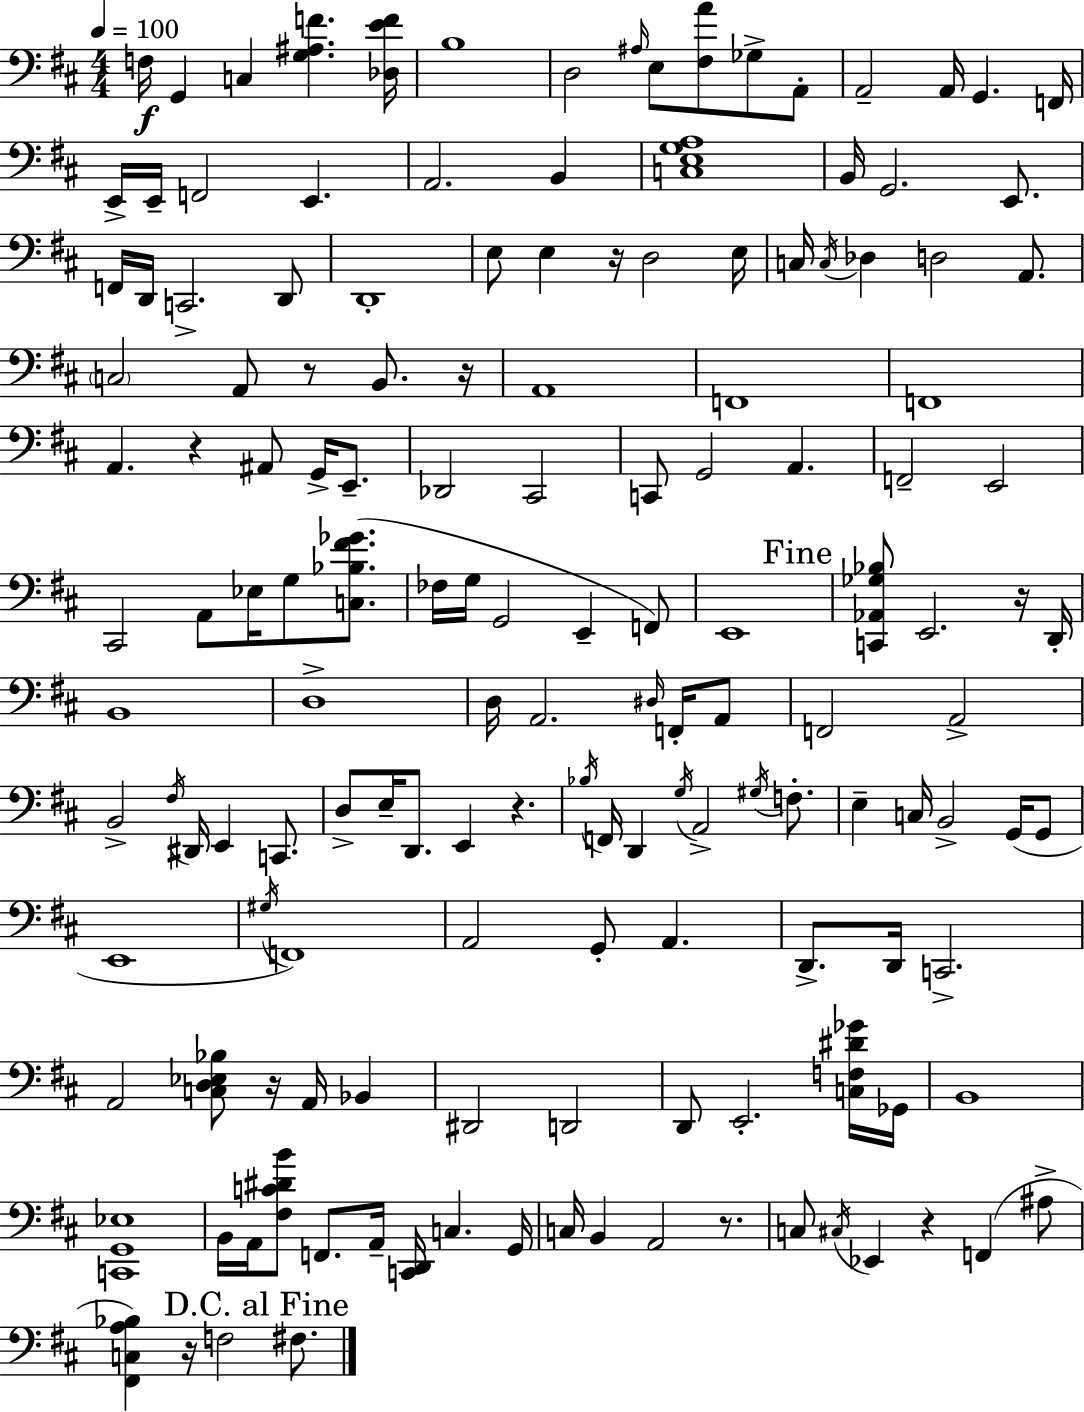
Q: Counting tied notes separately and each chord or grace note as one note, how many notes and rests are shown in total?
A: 151